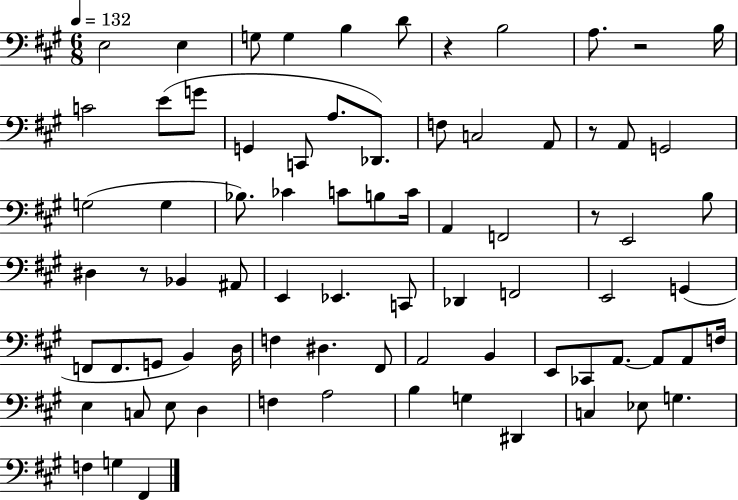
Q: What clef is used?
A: bass